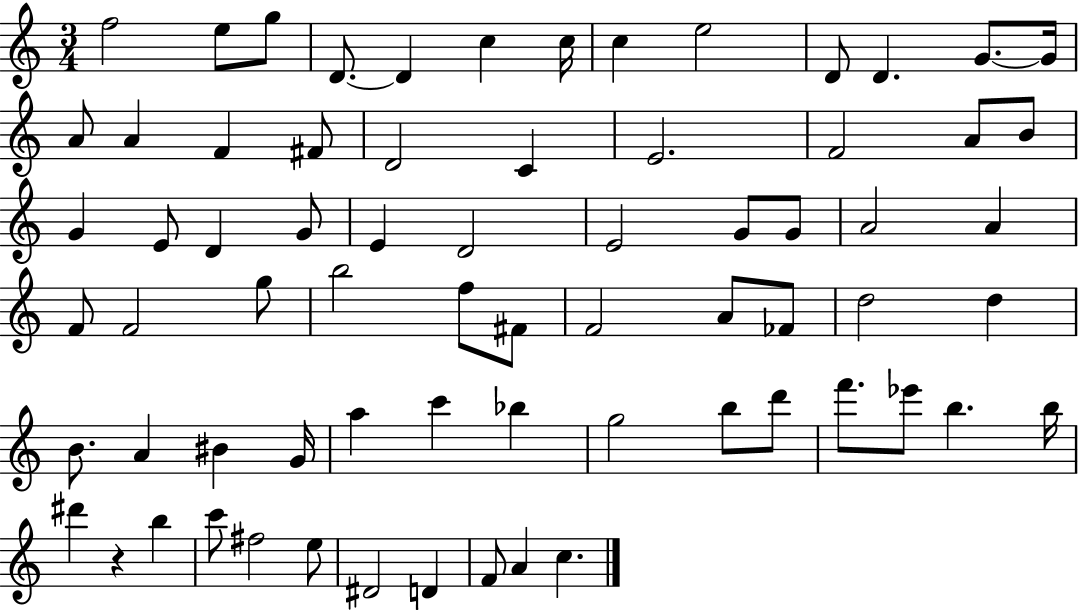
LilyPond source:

{
  \clef treble
  \numericTimeSignature
  \time 3/4
  \key c \major
  f''2 e''8 g''8 | d'8.~ d'4 c''4 c''16 | c''4 e''2 | d'8 d'4. g'8.~ g'16 | \break a'8 a'4 f'4 fis'8 | d'2 c'4 | e'2. | f'2 a'8 b'8 | \break g'4 e'8 d'4 g'8 | e'4 d'2 | e'2 g'8 g'8 | a'2 a'4 | \break f'8 f'2 g''8 | b''2 f''8 fis'8 | f'2 a'8 fes'8 | d''2 d''4 | \break b'8. a'4 bis'4 g'16 | a''4 c'''4 bes''4 | g''2 b''8 d'''8 | f'''8. ees'''8 b''4. b''16 | \break dis'''4 r4 b''4 | c'''8 fis''2 e''8 | dis'2 d'4 | f'8 a'4 c''4. | \break \bar "|."
}